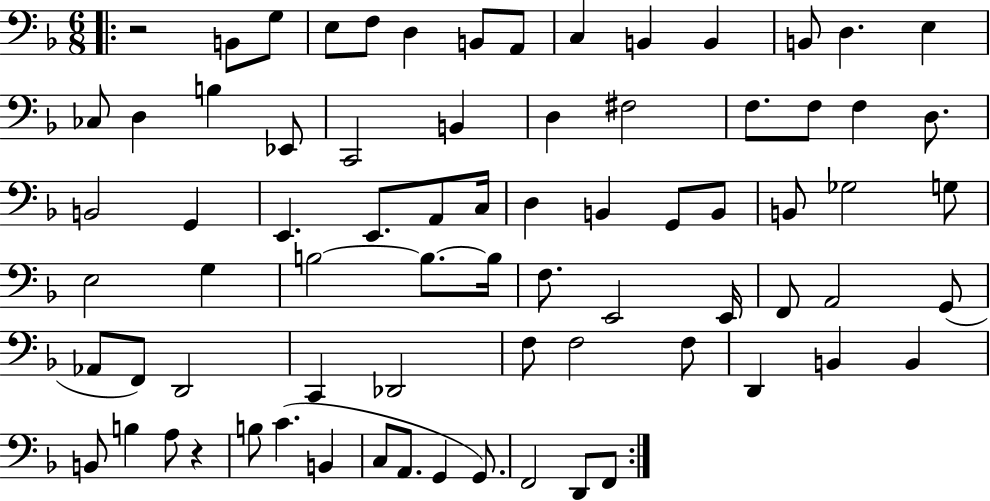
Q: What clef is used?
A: bass